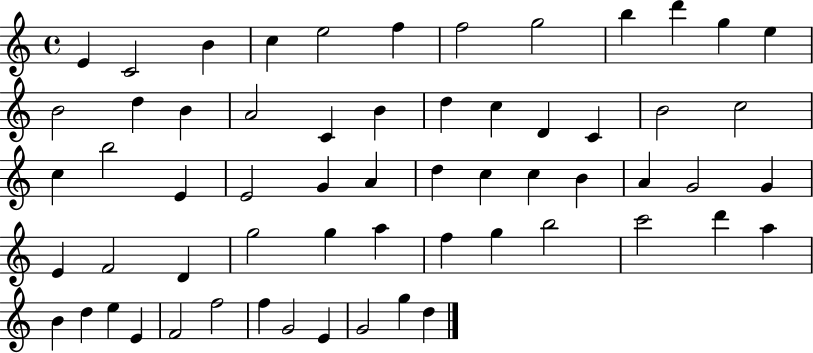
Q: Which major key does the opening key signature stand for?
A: C major